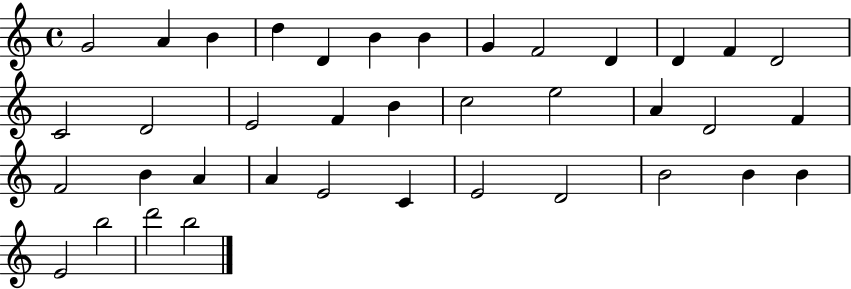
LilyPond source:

{
  \clef treble
  \time 4/4
  \defaultTimeSignature
  \key c \major
  g'2 a'4 b'4 | d''4 d'4 b'4 b'4 | g'4 f'2 d'4 | d'4 f'4 d'2 | \break c'2 d'2 | e'2 f'4 b'4 | c''2 e''2 | a'4 d'2 f'4 | \break f'2 b'4 a'4 | a'4 e'2 c'4 | e'2 d'2 | b'2 b'4 b'4 | \break e'2 b''2 | d'''2 b''2 | \bar "|."
}